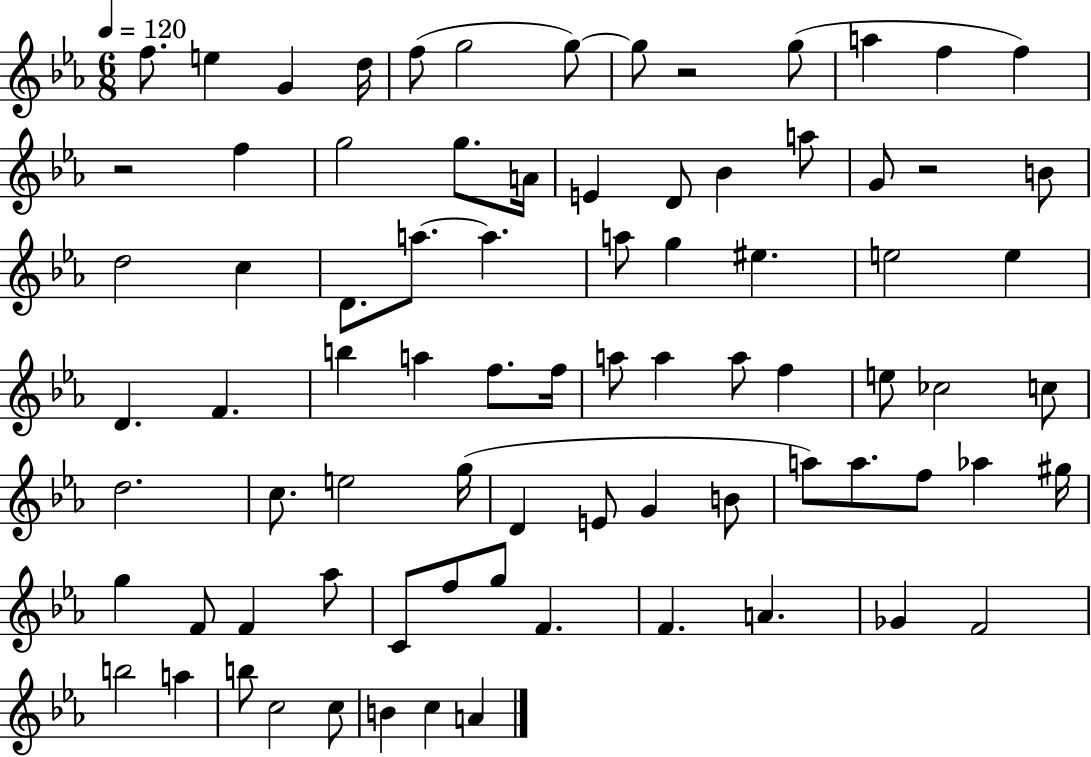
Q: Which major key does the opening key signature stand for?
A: Eb major